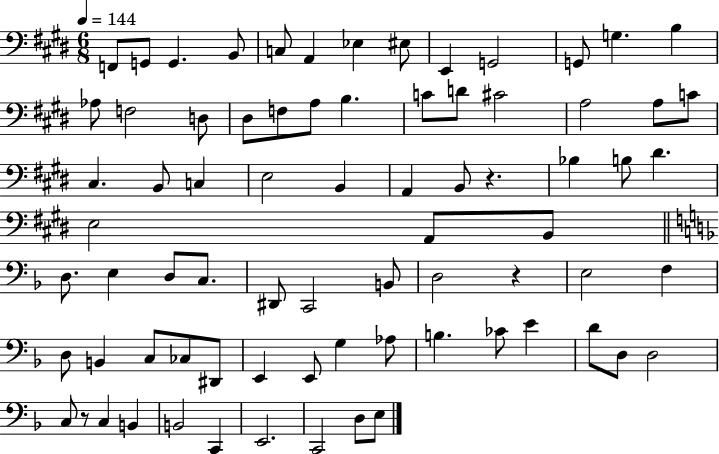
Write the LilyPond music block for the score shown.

{
  \clef bass
  \numericTimeSignature
  \time 6/8
  \key e \major
  \tempo 4 = 144
  f,8 g,8 g,4. b,8 | c8 a,4 ees4 eis8 | e,4 g,2 | g,8 g4. b4 | \break aes8 f2 d8 | dis8 f8 a8 b4. | c'8 d'8 cis'2 | a2 a8 c'8 | \break cis4. b,8 c4 | e2 b,4 | a,4 b,8 r4. | bes4 b8 dis'4. | \break e2 a,8 b,8 | \bar "||" \break \key f \major d8. e4 d8 c8. | dis,8 c,2 b,8 | d2 r4 | e2 f4 | \break d8 b,4 c8 ces8 dis,8 | e,4 e,8 g4 aes8 | b4. ces'8 e'4 | d'8 d8 d2 | \break c8 r8 c4 b,4 | b,2 c,4 | e,2. | c,2 d8 e8 | \break \bar "|."
}